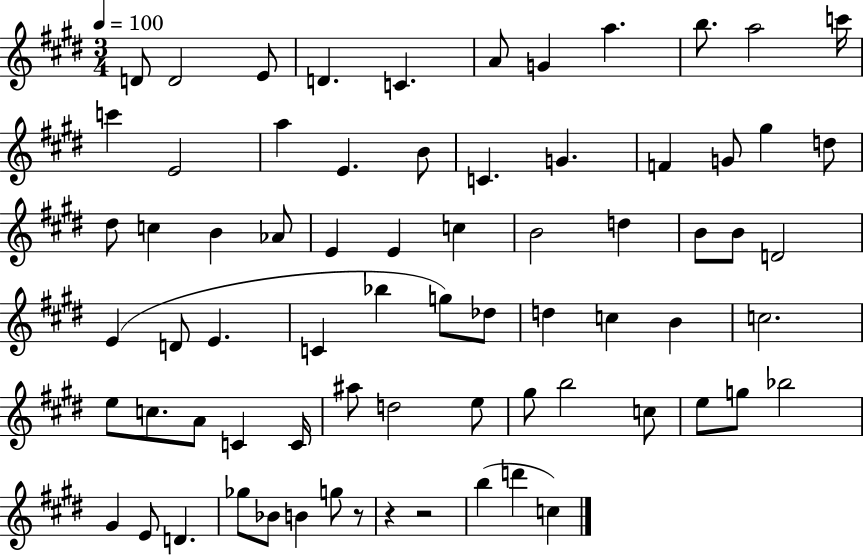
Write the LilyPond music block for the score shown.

{
  \clef treble
  \numericTimeSignature
  \time 3/4
  \key e \major
  \tempo 4 = 100
  d'8 d'2 e'8 | d'4. c'4. | a'8 g'4 a''4. | b''8. a''2 c'''16 | \break c'''4 e'2 | a''4 e'4. b'8 | c'4. g'4. | f'4 g'8 gis''4 d''8 | \break dis''8 c''4 b'4 aes'8 | e'4 e'4 c''4 | b'2 d''4 | b'8 b'8 d'2 | \break e'4( d'8 e'4. | c'4 bes''4 g''8) des''8 | d''4 c''4 b'4 | c''2. | \break e''8 c''8. a'8 c'4 c'16 | ais''8 d''2 e''8 | gis''8 b''2 c''8 | e''8 g''8 bes''2 | \break gis'4 e'8 d'4. | ges''8 bes'8 b'4 g''8 r8 | r4 r2 | b''4( d'''4 c''4) | \break \bar "|."
}